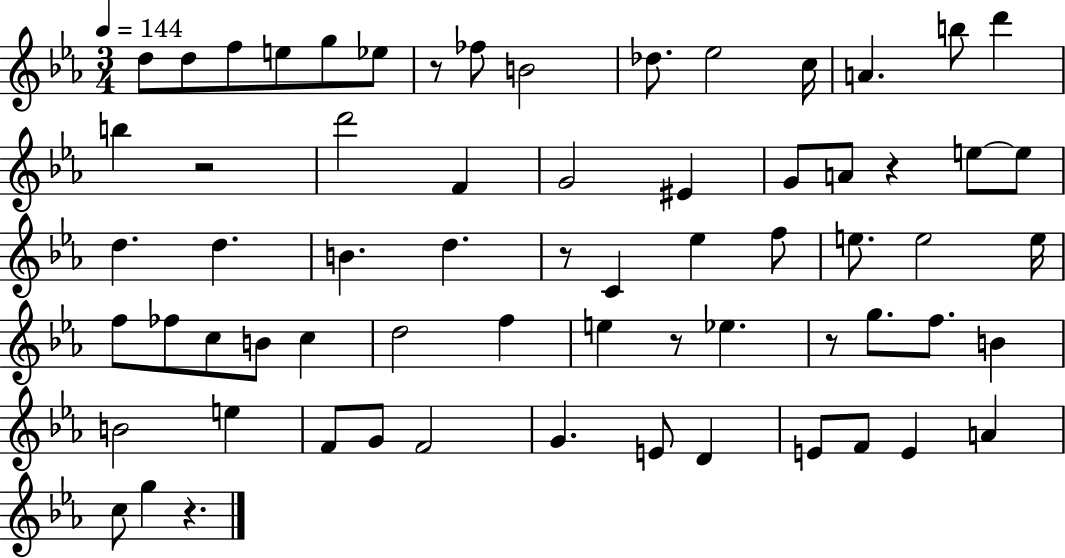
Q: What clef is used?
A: treble